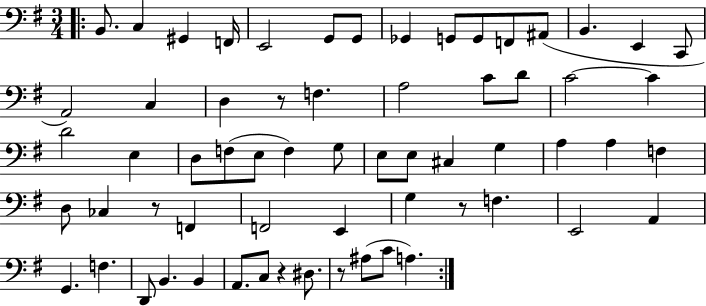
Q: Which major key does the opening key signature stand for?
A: G major